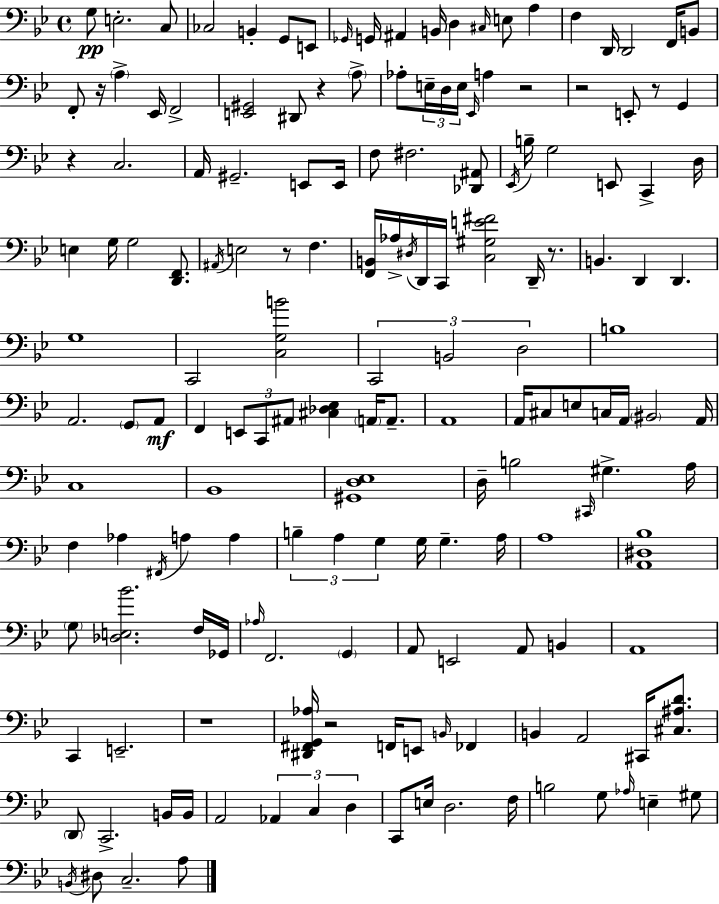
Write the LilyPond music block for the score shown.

{
  \clef bass
  \time 4/4
  \defaultTimeSignature
  \key bes \major
  g8\pp e2.-. c8 | ces2 b,4-. g,8 e,8 | \grace { ges,16 } g,16 ais,4 b,16 d4 \grace { cis16 } e8 a4 | f4 d,16 d,2 f,16 b,8 | \break f,8-. r16 \parenthesize a4-> ees,16 f,2-> | <e, gis,>2 dis,8 r4 \parenthesize a8-> | aes8-. \tuplet 3/2 { e16-- d16 e16 } \grace { ees,16 } a4 r2 | r2 e,8-. r8 g,4 | \break r4 c2. | a,16 gis,2.-- e,8 e,16 | f8 fis2. <des, ais,>8 | \acciaccatura { ees,16 } b16-- g2 e,8 c,4-> d16 | \break e4 g16 g2 <d, f,>8. | \acciaccatura { ais,16 } e2 r8 f4. | <f, b,>16 aes16-> \acciaccatura { dis16 } d,16 c,16 <c gis e' fis'>2 d,16-- r8. | b,4. d,4 d,4. | \break g1 | c,2 <c g b'>2 | \tuplet 3/2 { c,2 b,2 d2 } | b1 | \break a,2. \parenthesize g,8 a,8\mf | f,4 \tuplet 3/2 { e,8 c,8 ais,8 } <cis des ees>4 \parenthesize a,16 a,8.-- | a,1 | a,16 cis8 e8 c16 a,16 \parenthesize bis,2 a,16 | \break c1 | bes,1 | <gis, d ees>1 | d16-- b2 \grace { cis,16 } gis4.-> a16 | \break f4 aes4 \acciaccatura { fis,16 } a4 a4 | \tuplet 3/2 { b4-- a4 g4 } g16 g4.-- a16 | a1 | <a, dis bes>1 | \break \parenthesize g8 <des e bes'>2. f16 ges,16 | \grace { aes16 } f,2. \parenthesize g,4 | a,8 e,2 a,8 b,4 | a,1 | \break c,4 e,2.-- | r1 | <dis, fis, g, aes>16 r2 f,16 e,8 \grace { b,16 } fes,4 | b,4 a,2 cis,16 <cis ais d'>8. | \break \parenthesize d,8 c,2.-> b,16 b,16 | a,2 \tuplet 3/2 { aes,4 c4 d4 } | c,8 e16 d2. f16 | b2 g8 \grace { aes16 } e4-- gis8 | \break \acciaccatura { b,16 } dis8 c2.-- a8 | \bar "|."
}